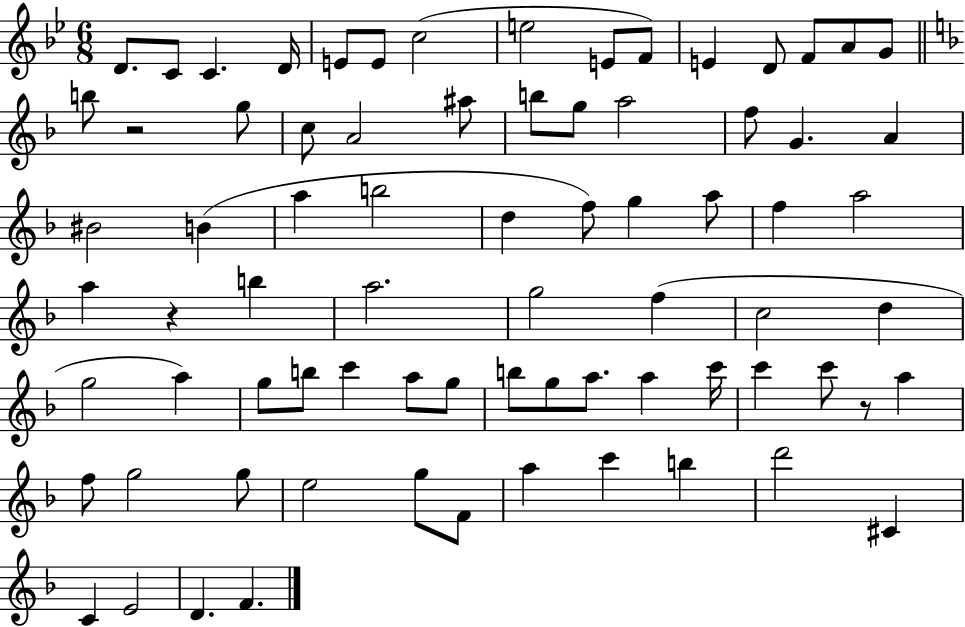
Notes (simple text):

D4/e. C4/e C4/q. D4/s E4/e E4/e C5/h E5/h E4/e F4/e E4/q D4/e F4/e A4/e G4/e B5/e R/h G5/e C5/e A4/h A#5/e B5/e G5/e A5/h F5/e G4/q. A4/q B#4/h B4/q A5/q B5/h D5/q F5/e G5/q A5/e F5/q A5/h A5/q R/q B5/q A5/h. G5/h F5/q C5/h D5/q G5/h A5/q G5/e B5/e C6/q A5/e G5/e B5/e G5/e A5/e. A5/q C6/s C6/q C6/e R/e A5/q F5/e G5/h G5/e E5/h G5/e F4/e A5/q C6/q B5/q D6/h C#4/q C4/q E4/h D4/q. F4/q.